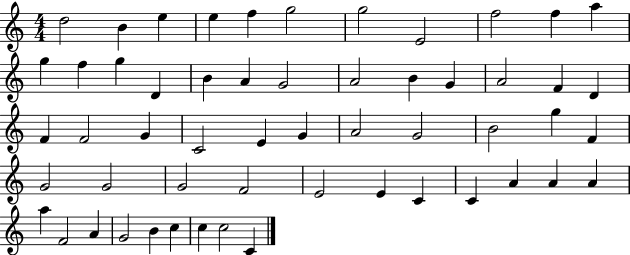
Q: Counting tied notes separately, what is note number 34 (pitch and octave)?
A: G5